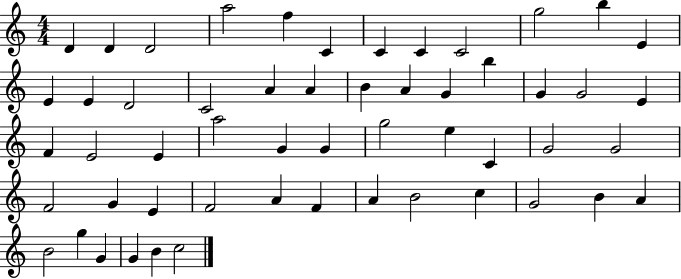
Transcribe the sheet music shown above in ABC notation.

X:1
T:
M:4/4
L:1/8
K:C
D2 D2 D4 | a4 f2 C2 | C2 C2 C4 | g4 b2 E2 |
E2 E2 D4 | C4 A2 A2 | B2 A2 G2 b2 | G2 G4 E2 |
F2 E4 E2 | a4 G2 G2 | g4 e2 C2 | G4 G4 |
F4 G2 E2 | F4 A2 F2 | A2 B4 c2 | G4 B2 A2 |
B4 g2 G2 | G2 B2 c4 |]